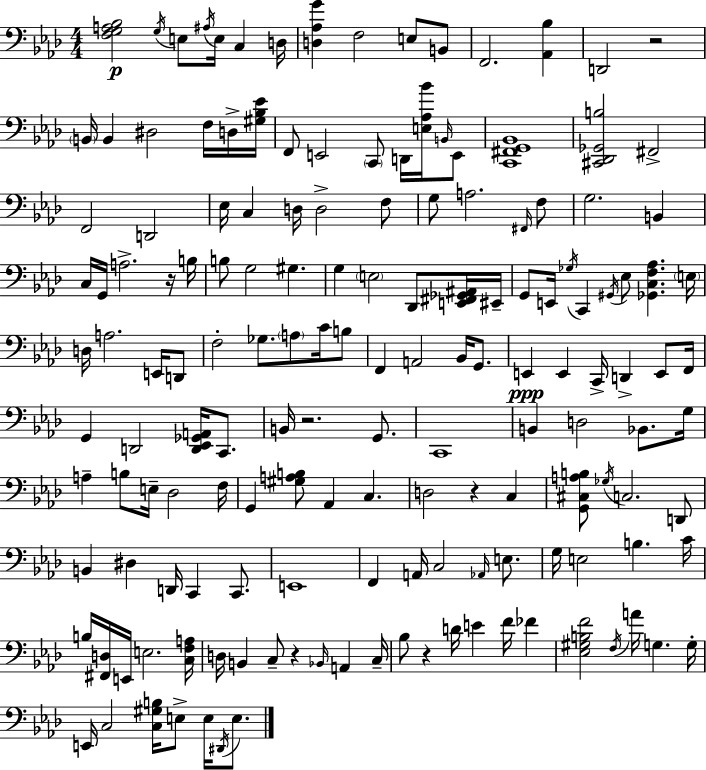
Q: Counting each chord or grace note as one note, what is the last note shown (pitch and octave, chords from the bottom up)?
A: E3